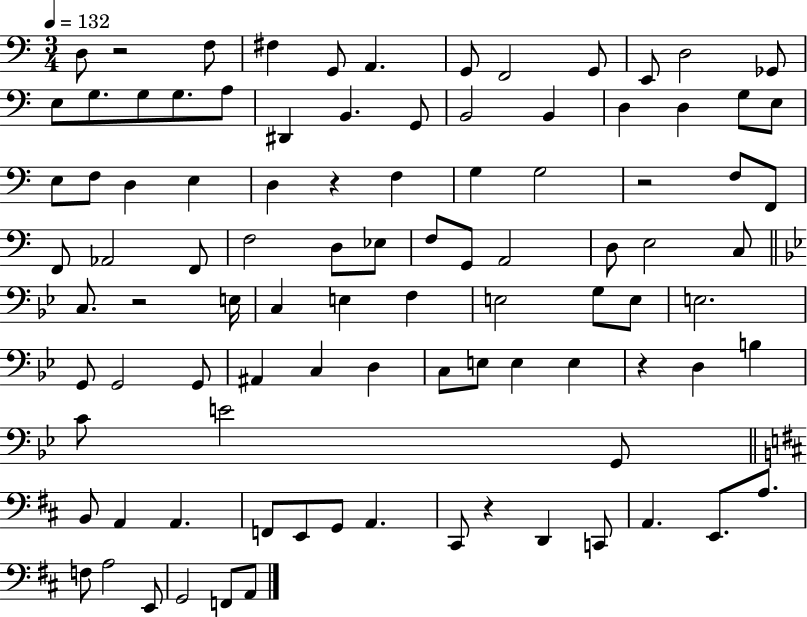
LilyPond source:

{
  \clef bass
  \numericTimeSignature
  \time 3/4
  \key c \major
  \tempo 4 = 132
  d8 r2 f8 | fis4 g,8 a,4. | g,8 f,2 g,8 | e,8 d2 ges,8 | \break e8 g8. g8 g8. a8 | dis,4 b,4. g,8 | b,2 b,4 | d4 d4 g8 e8 | \break e8 f8 d4 e4 | d4 r4 f4 | g4 g2 | r2 f8 f,8 | \break f,8 aes,2 f,8 | f2 d8 ees8 | f8 g,8 a,2 | d8 e2 c8 | \break \bar "||" \break \key g \minor c8. r2 e16 | c4 e4 f4 | e2 g8 e8 | e2. | \break g,8 g,2 g,8 | ais,4 c4 d4 | c8 e8 e4 e4 | r4 d4 b4 | \break c'8 e'2 g,8 | \bar "||" \break \key d \major b,8 a,4 a,4. | f,8 e,8 g,8 a,4. | cis,8 r4 d,4 c,8 | a,4. e,8. a8. | \break f8 a2 e,8 | g,2 f,8 a,8 | \bar "|."
}